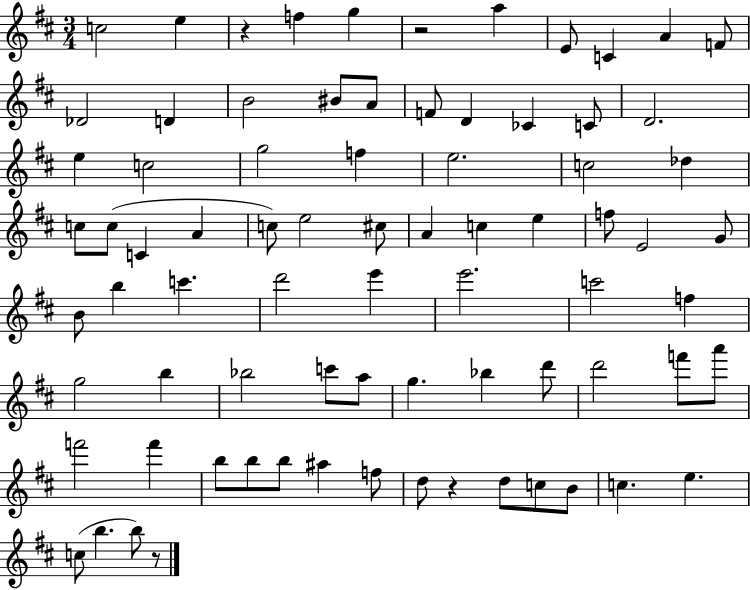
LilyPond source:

{
  \clef treble
  \numericTimeSignature
  \time 3/4
  \key d \major
  c''2 e''4 | r4 f''4 g''4 | r2 a''4 | e'8 c'4 a'4 f'8 | \break des'2 d'4 | b'2 bis'8 a'8 | f'8 d'4 ces'4 c'8 | d'2. | \break e''4 c''2 | g''2 f''4 | e''2. | c''2 des''4 | \break c''8 c''8( c'4 a'4 | c''8) e''2 cis''8 | a'4 c''4 e''4 | f''8 e'2 g'8 | \break b'8 b''4 c'''4. | d'''2 e'''4 | e'''2. | c'''2 f''4 | \break g''2 b''4 | bes''2 c'''8 a''8 | g''4. bes''4 d'''8 | d'''2 f'''8 a'''8 | \break f'''2 f'''4 | b''8 b''8 b''8 ais''4 f''8 | d''8 r4 d''8 c''8 b'8 | c''4. e''4. | \break c''8( b''4. b''8) r8 | \bar "|."
}